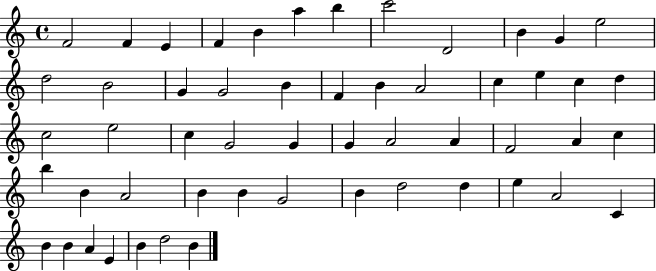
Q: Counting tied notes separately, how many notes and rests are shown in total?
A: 54